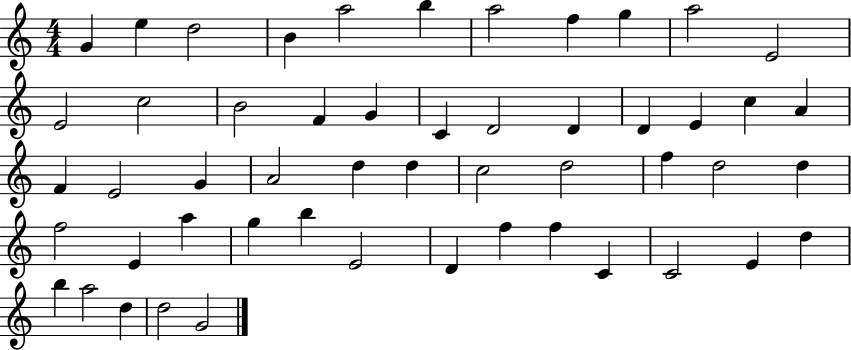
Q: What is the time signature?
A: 4/4